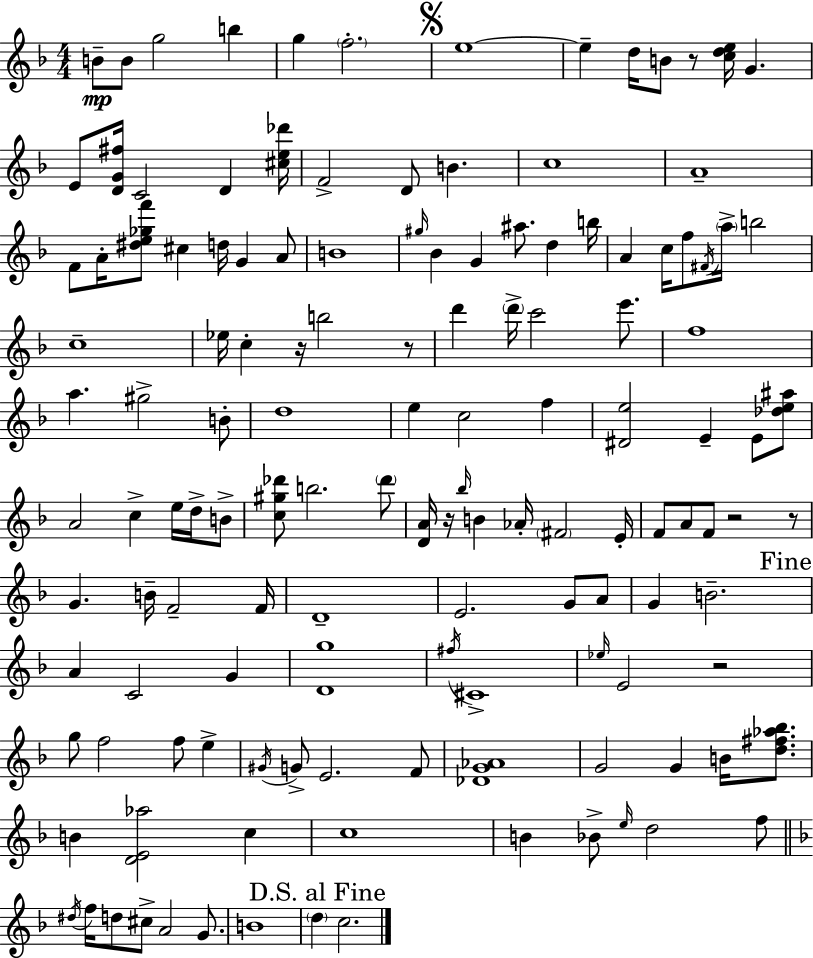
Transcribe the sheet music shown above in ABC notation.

X:1
T:
M:4/4
L:1/8
K:F
!mp!!tenuto!=B =B g4 =b2 | g2 .f6 !segno!| e8- | !tenuto!e2 d/2 =B z [cde]/2 G3 |
E [DG^f]/2 C4 D2 [^ce_d']/2 | !accent!F4 D =B3 | c8 | !tenuto!A8 |
F .A/2 [^de_gf'] ^c2 =d/2 =G2 A | =B8 | {^g/2} B2 =G2 ^a3/2 d2 =b/2 | A2 c/2 f {/^F/2} !accent!a/2 =b4 |
!tenuto!c8 | _e/2 .c2 z/2 =b4 z | d'2 !accent!d'/2 c'4 e'3/2 | f8 |
a3 !accent!^g4 .=B | d8 | e2 c4 f2 | [^De]4 !tenuto!E2 E [_de^a] |
A4 !accent!c2 e/2 !accent!d/2 !accent!=B | [c^g_d'] =b6 _d' | [DA]/2 z/2 {b/2} =B2 ._A/2 ^F4 .E/2 | F A F z4 z |
G3 !tenuto!=B/2 !tenuto!F4 F/2 | !tenuto!D8 | E6 G A | G2 !tenuto!=B6 "^Fine"|
A2 C4 G2 | [Dg]8 | {/^f/2} !accent!^C8 | {_e/2} =E4 z4 |
g f4 f !accent!e2 | {/^G/2} !accent!=G E6 F | [_DG_A]8 | G4 G2 =B/2 [d^f_a_b]3/2 |
=B2 [DE_a]4 c2 | c8 | =B2 !accent!_B {e/2} d4 f ||
K:F
{/^d/2} f/2 =d !accent!^c A4 G3/2 | =B8 | d2 c6 "^D.S. al Fine"|]